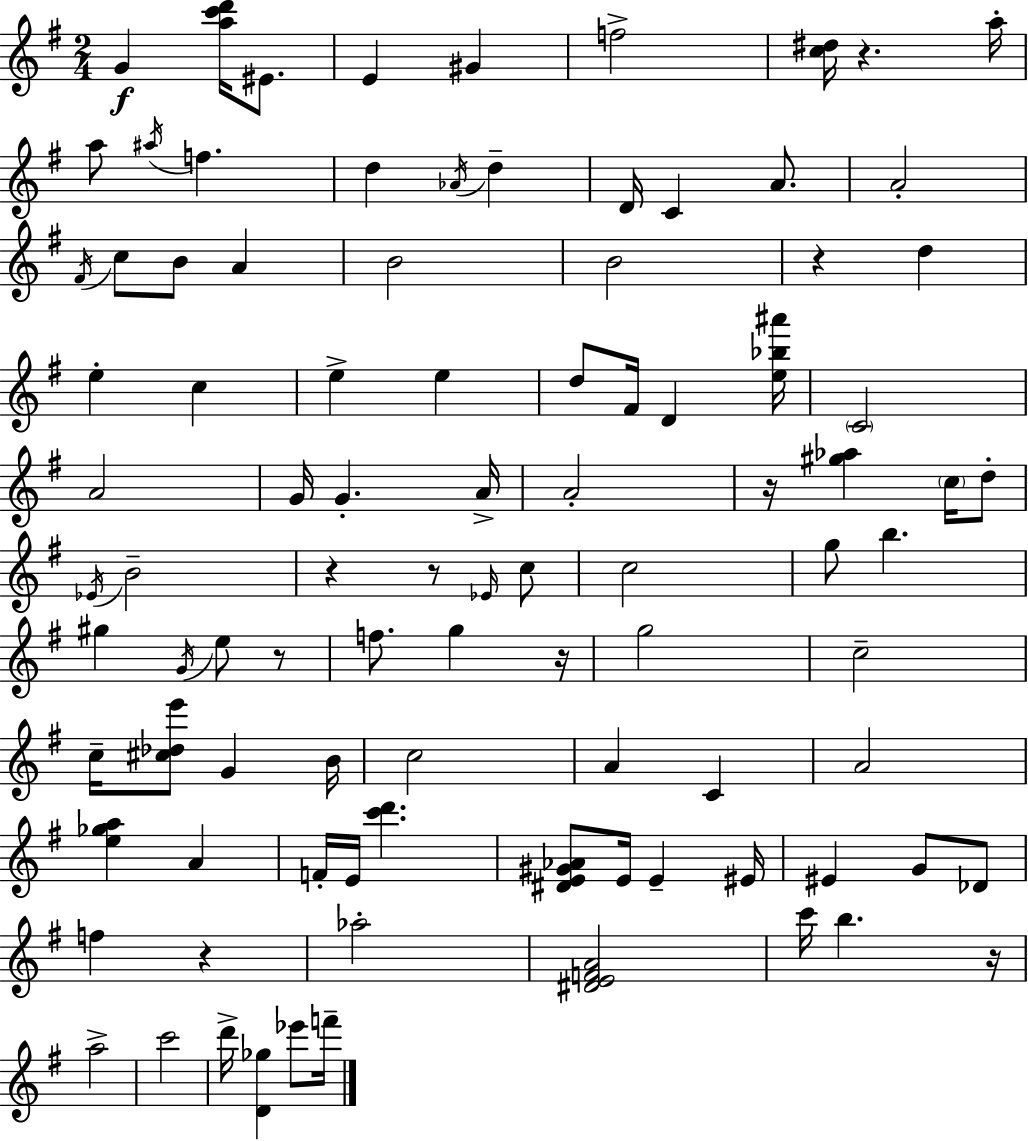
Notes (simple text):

G4/q [A5,C6,D6]/s E#4/e. E4/q G#4/q F5/h [C5,D#5]/s R/q. A5/s A5/e {A#5/s} F5/q. D5/q {Ab4/s} D5/q D4/s C4/q A4/e. A4/h {F#4/s} C5/e B4/e A4/q B4/h B4/h R/q D5/q E5/q C5/q E5/q E5/q D5/e F#4/s D4/q [E5,Bb5,A#6]/s C4/h A4/h G4/s G4/q. A4/s A4/h R/s [G#5,Ab5]/q C5/s D5/e {Eb4/s} B4/h R/q R/e {Eb4/s} C5/e C5/h G5/e B5/q. G#5/q {G4/s} E5/e R/e F5/e. G5/q R/s G5/h C5/h C5/s [C#5,Db5,E6]/e G4/q B4/s C5/h A4/q C4/q A4/h [E5,Gb5,A5]/q A4/q F4/s E4/s [C6,D6]/q. [D#4,E4,G#4,Ab4]/e E4/s E4/q E#4/s E#4/q G4/e Db4/e F5/q R/q Ab5/h [D#4,E4,F4,A4]/h C6/s B5/q. R/s A5/h C6/h D6/s [D4,Gb5]/q Eb6/e F6/s